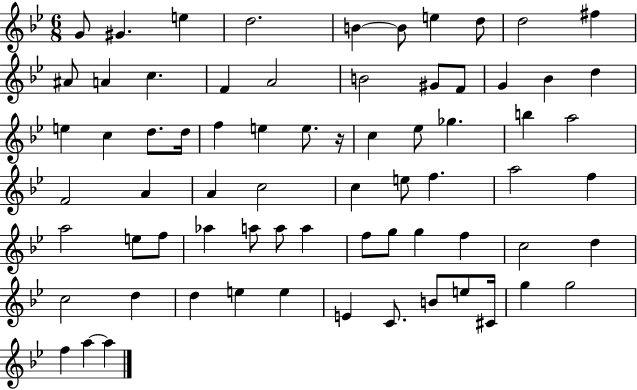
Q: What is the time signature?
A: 6/8